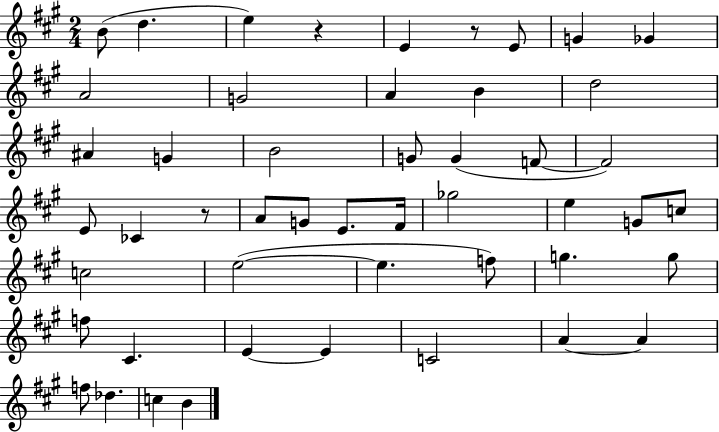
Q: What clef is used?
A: treble